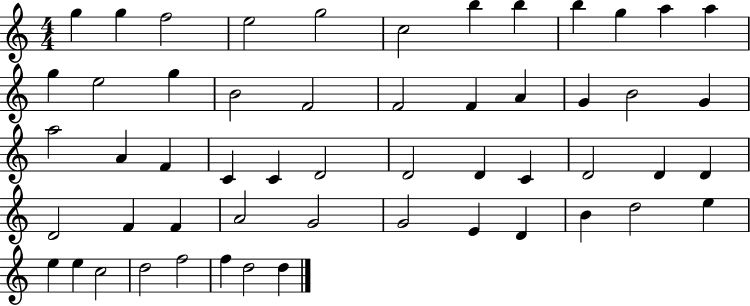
X:1
T:
M:4/4
L:1/8
K:C
g2 g2 f4 | e4 g4 | c4 b2 b2 | b2 g2 a2 a2 |
g2 e4 g2 | B4 F4 | F4 F2 A2 | G2 B4 G2 |
a4 A2 F2 | C2 C2 D4 | D4 D2 C2 | D4 D2 D2 |
D4 F2 F2 | A4 G4 | G4 E2 D2 | B2 d4 e2 |
e2 e2 c4 | d4 f4 | f2 d4 d2 |]